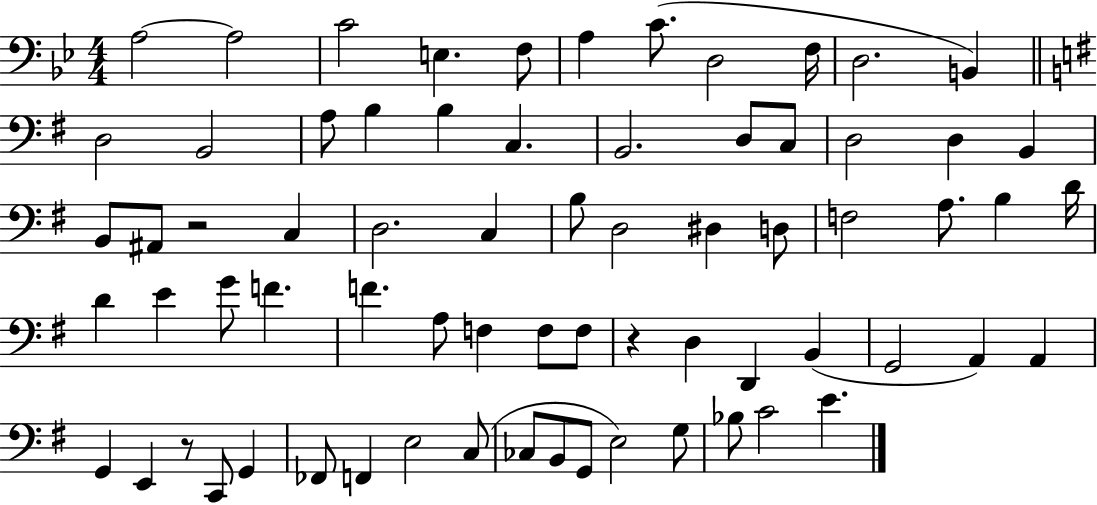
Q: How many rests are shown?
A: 3